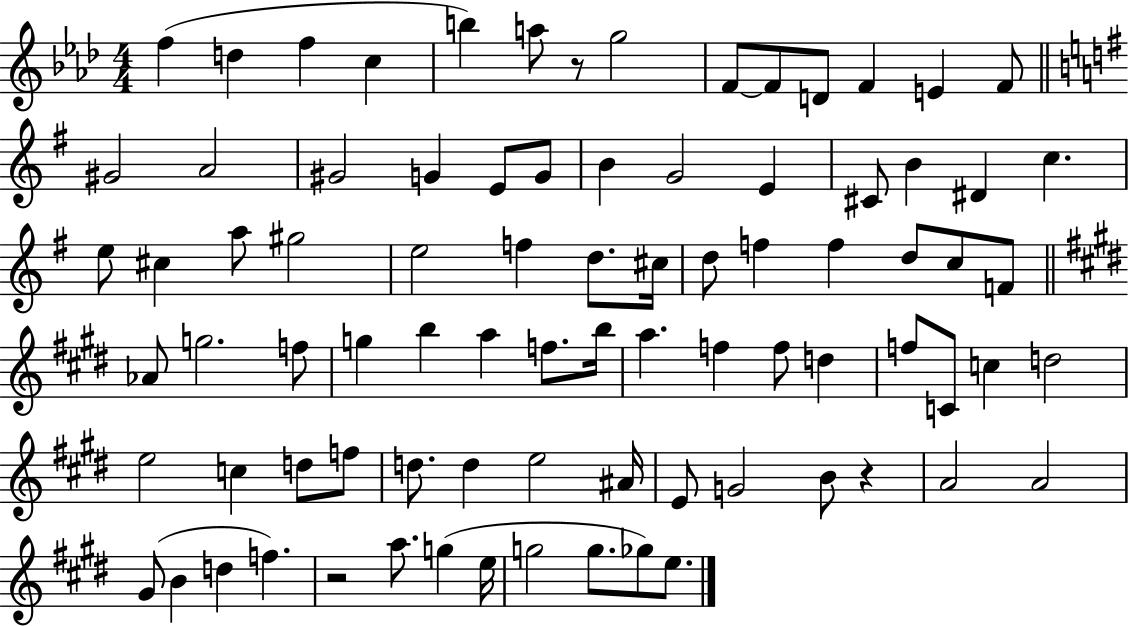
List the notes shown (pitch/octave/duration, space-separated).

F5/q D5/q F5/q C5/q B5/q A5/e R/e G5/h F4/e F4/e D4/e F4/q E4/q F4/e G#4/h A4/h G#4/h G4/q E4/e G4/e B4/q G4/h E4/q C#4/e B4/q D#4/q C5/q. E5/e C#5/q A5/e G#5/h E5/h F5/q D5/e. C#5/s D5/e F5/q F5/q D5/e C5/e F4/e Ab4/e G5/h. F5/e G5/q B5/q A5/q F5/e. B5/s A5/q. F5/q F5/e D5/q F5/e C4/e C5/q D5/h E5/h C5/q D5/e F5/e D5/e. D5/q E5/h A#4/s E4/e G4/h B4/e R/q A4/h A4/h G#4/e B4/q D5/q F5/q. R/h A5/e. G5/q E5/s G5/h G5/e. Gb5/e E5/e.